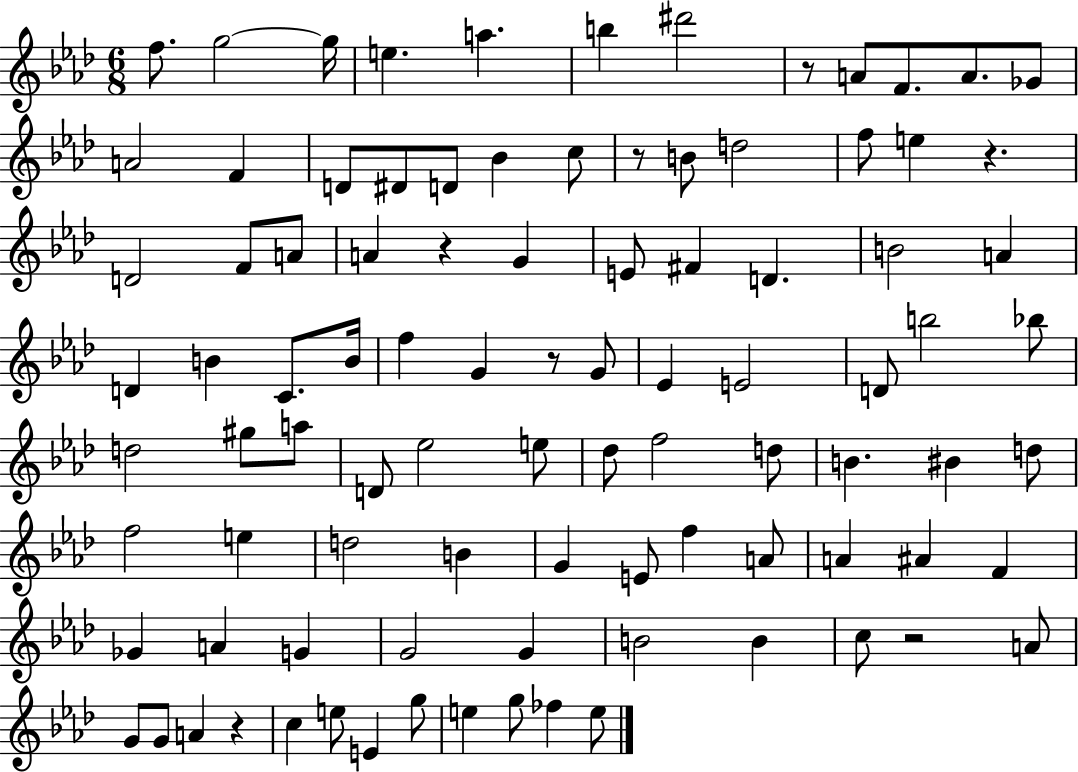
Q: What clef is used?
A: treble